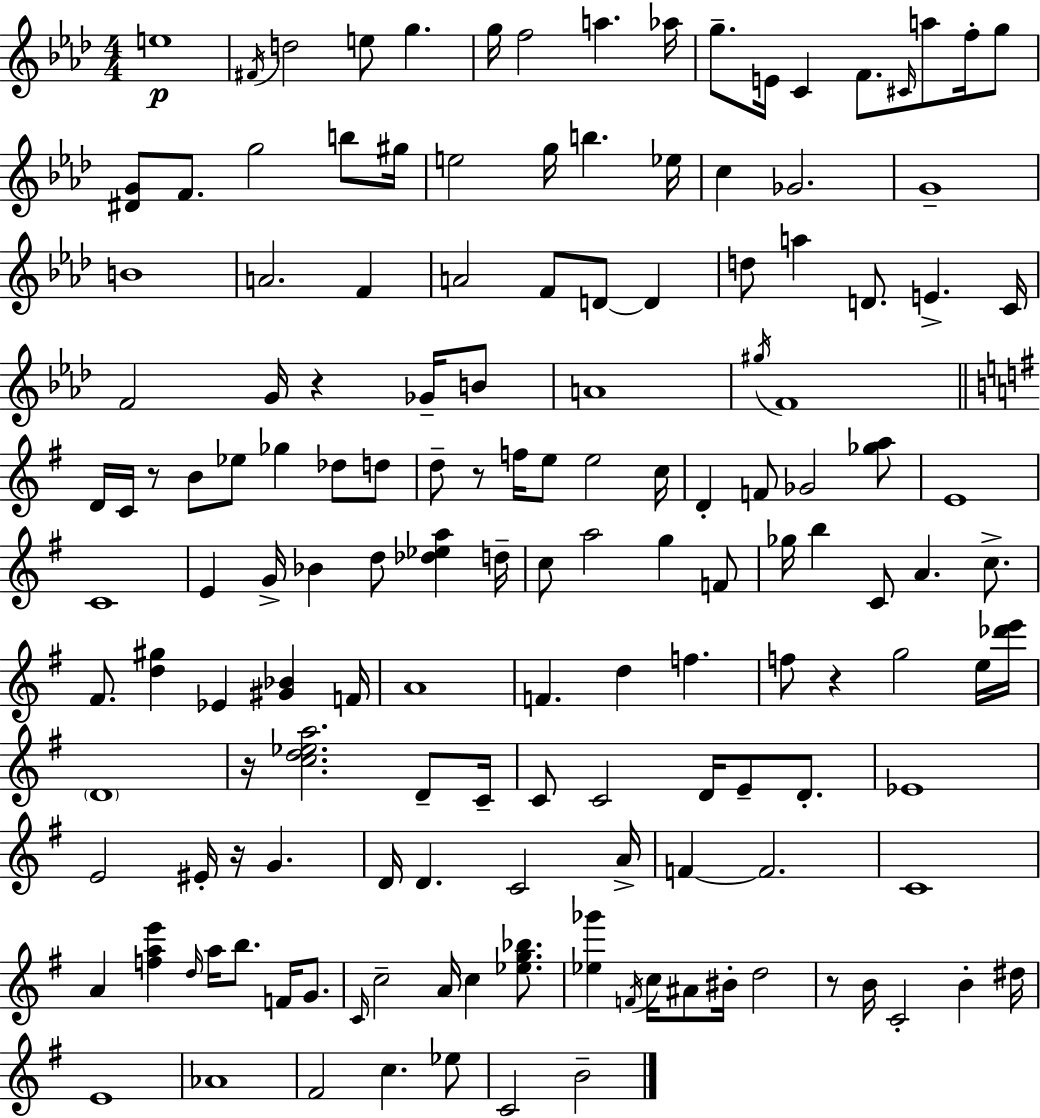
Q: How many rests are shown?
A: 7